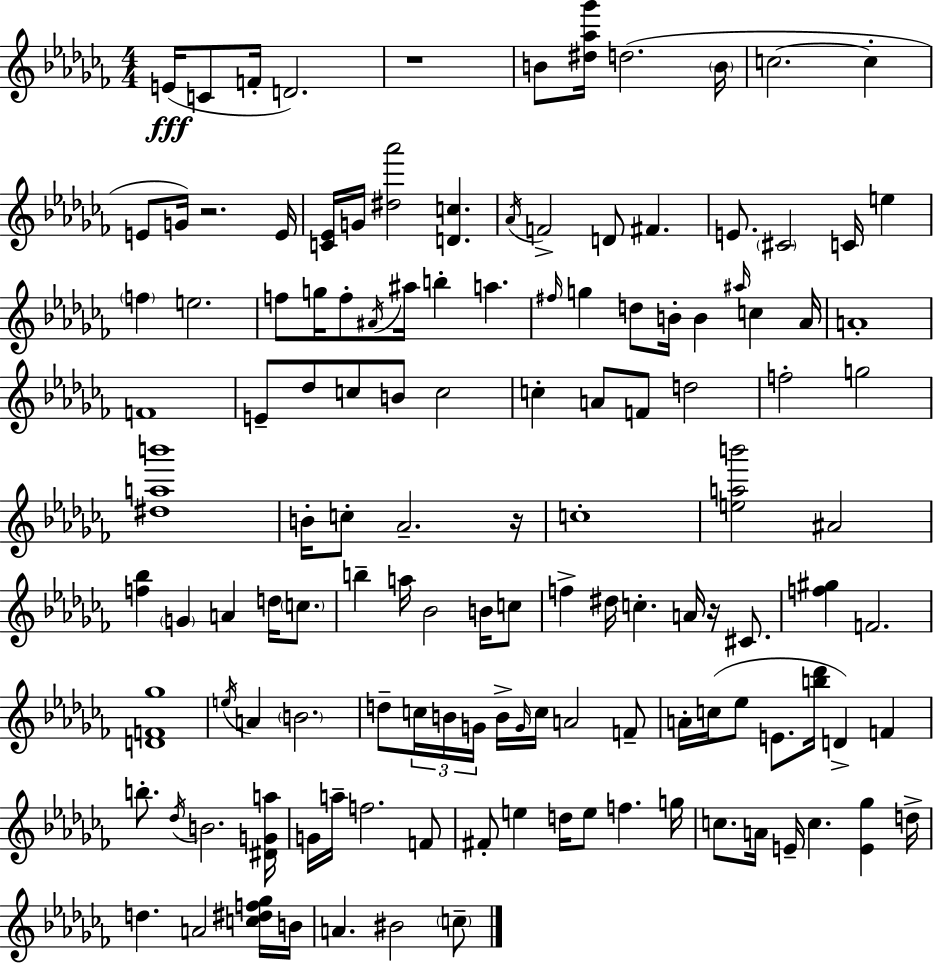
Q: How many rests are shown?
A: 4